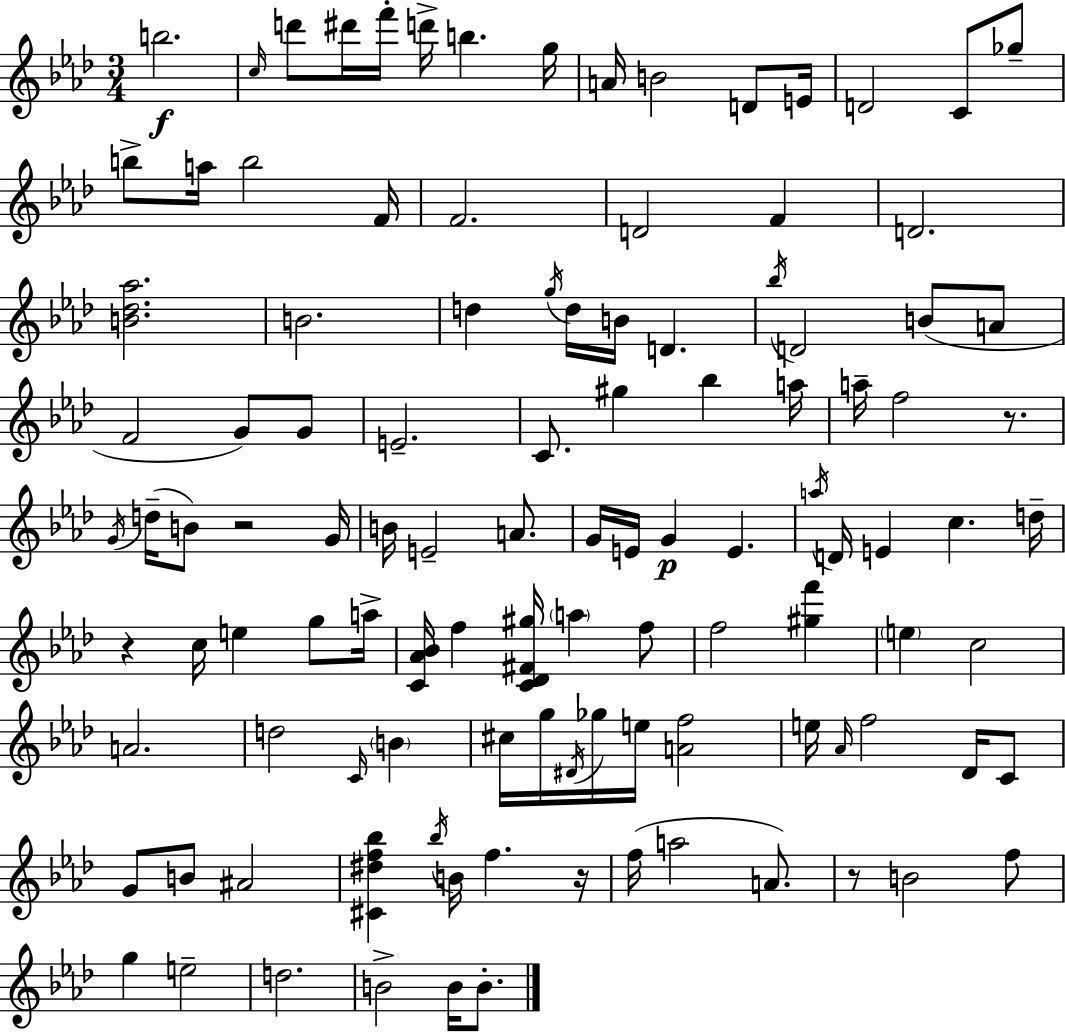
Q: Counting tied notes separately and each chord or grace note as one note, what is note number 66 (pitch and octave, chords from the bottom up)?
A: F5